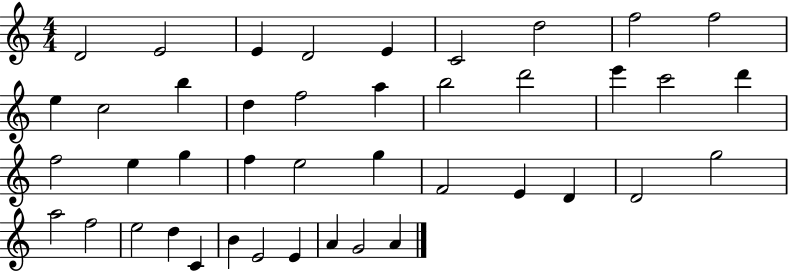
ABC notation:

X:1
T:
M:4/4
L:1/8
K:C
D4 E4 | E2 D4 E2 | C4 d4 | f4 f4 |
e2 c4 b2 | d2 f4 a2 | b4 d'4 | e'2 c'4 d'2 |
f4 e2 g2 | f2 e4 g2 | F4 E2 D2 | D4 g4 |
a4 f4 | e4 d2 C2 | B2 E4 E2 | A2 G4 A2 |]